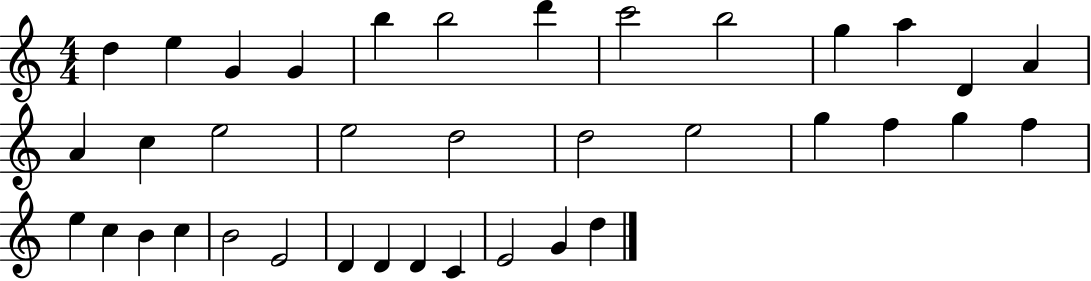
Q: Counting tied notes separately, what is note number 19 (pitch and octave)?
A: D5